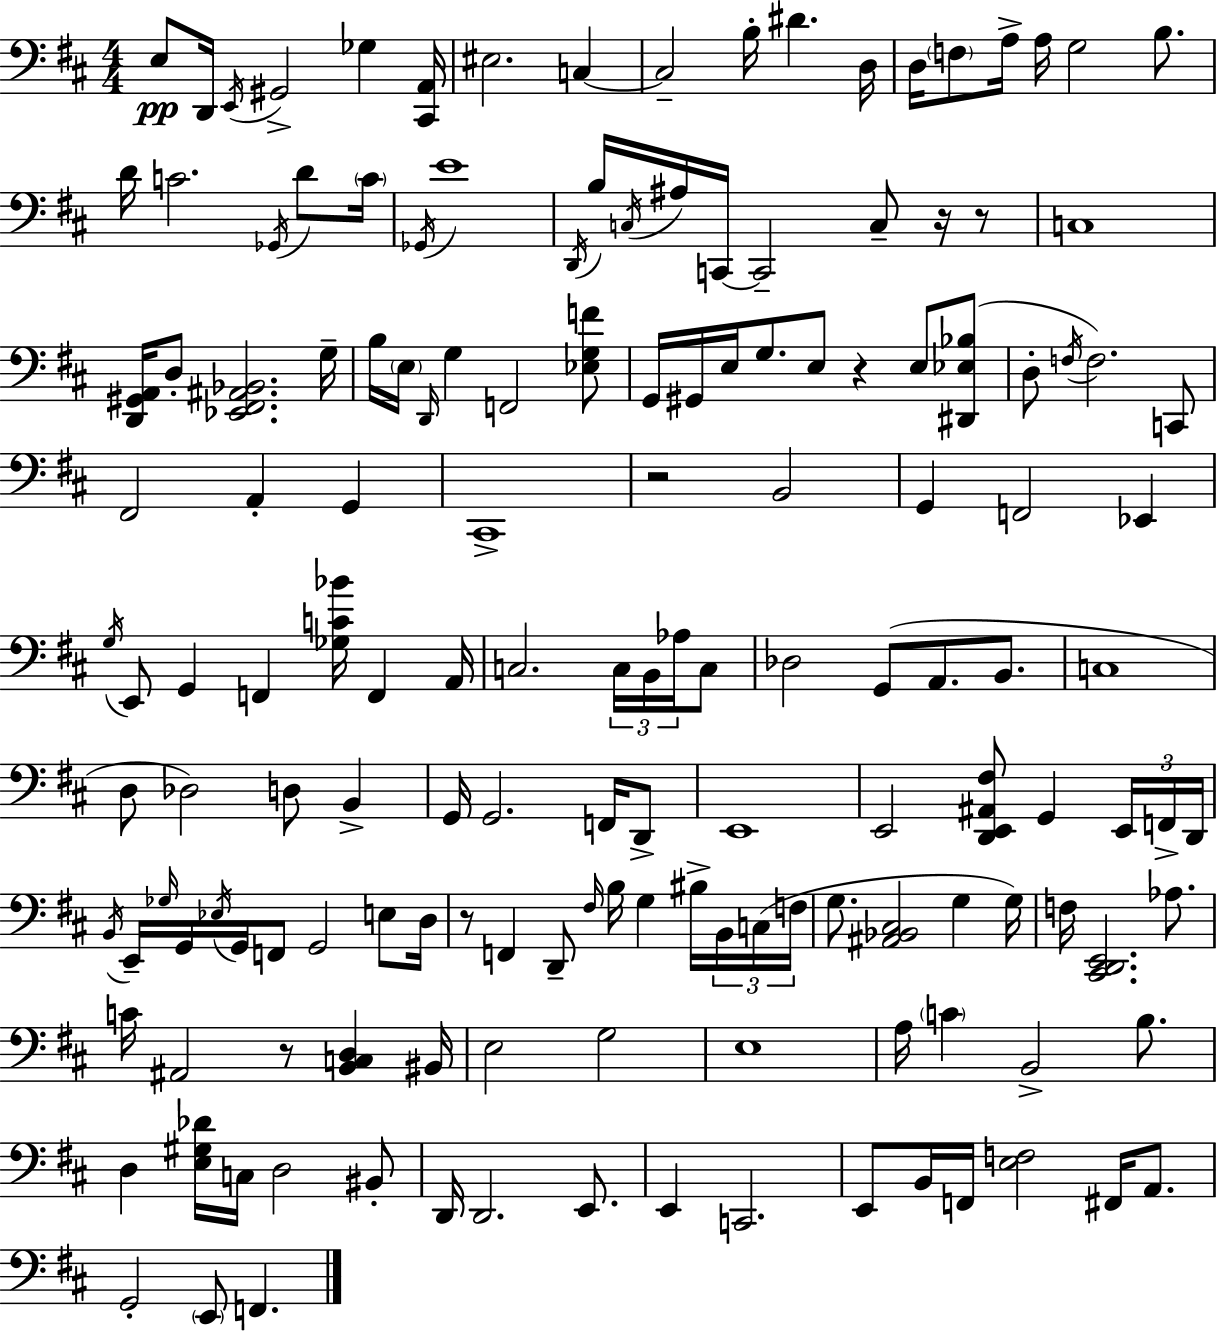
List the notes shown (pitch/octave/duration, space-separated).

E3/e D2/s {E2/s} G#2/h Gb3/q [C#2,A2]/s E#3/h. C3/q C3/h B3/s D#4/q. D3/s D3/s F3/e A3/s A3/s G3/h B3/e. D4/s C4/h. {Gb2/s} D4/e C4/s {Gb2/s} E4/w {D2/s} B3/s {C3/s} A#3/s C2/s C2/h C3/e R/s R/e C3/w [D2,G#2,A2]/s D3/e [Eb2,F#2,A#2,Bb2]/h. G3/s B3/s E3/s {D2/s} G3/q F2/h [Eb3,G3,F4]/e G2/s G#2/s E3/s G3/e. E3/e R/q E3/e [D#2,Eb3,Bb3]/e D3/e {F3/s} F3/h. C2/e F#2/h A2/q G2/q C#2/w R/h B2/h G2/q F2/h Eb2/q {G3/s} E2/e G2/q F2/q [Gb3,C4,Bb4]/s F2/q A2/s C3/h. 3(C3/s B2/s Ab3/s) C3/e Db3/h G2/e A2/e. B2/e. C3/w D3/e Db3/h D3/e B2/q G2/s G2/h. F2/s D2/e E2/w E2/h [D2,E2,A#2,F#3]/e G2/q 3(E2/s F2/s D2/s) {B2/s} E2/s {Gb3/s} G2/s {Eb3/s} G2/s F2/e G2/h E3/e D3/s R/e F2/q D2/e {F#3/s} B3/s G3/q B#3/s 3(B2/s C3/s F3/s) G3/e. [A#2,Bb2,C#3]/h G3/q G3/s F3/s [C#2,D2,E2]/h. Ab3/e. C4/s A#2/h R/e [B2,C3,D3]/q B#2/s E3/h G3/h E3/w A3/s C4/q B2/h B3/e. D3/q [E3,G#3,Db4]/s C3/s D3/h B#2/e D2/s D2/h. E2/e. E2/q C2/h. E2/e B2/s F2/s [E3,F3]/h F#2/s A2/e. G2/h E2/e F2/q.